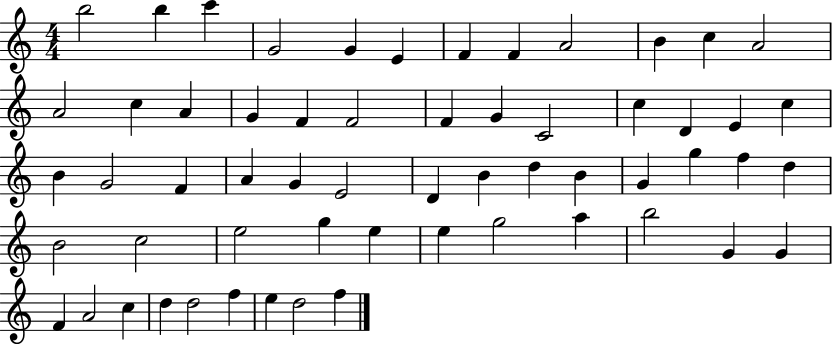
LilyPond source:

{
  \clef treble
  \numericTimeSignature
  \time 4/4
  \key c \major
  b''2 b''4 c'''4 | g'2 g'4 e'4 | f'4 f'4 a'2 | b'4 c''4 a'2 | \break a'2 c''4 a'4 | g'4 f'4 f'2 | f'4 g'4 c'2 | c''4 d'4 e'4 c''4 | \break b'4 g'2 f'4 | a'4 g'4 e'2 | d'4 b'4 d''4 b'4 | g'4 g''4 f''4 d''4 | \break b'2 c''2 | e''2 g''4 e''4 | e''4 g''2 a''4 | b''2 g'4 g'4 | \break f'4 a'2 c''4 | d''4 d''2 f''4 | e''4 d''2 f''4 | \bar "|."
}